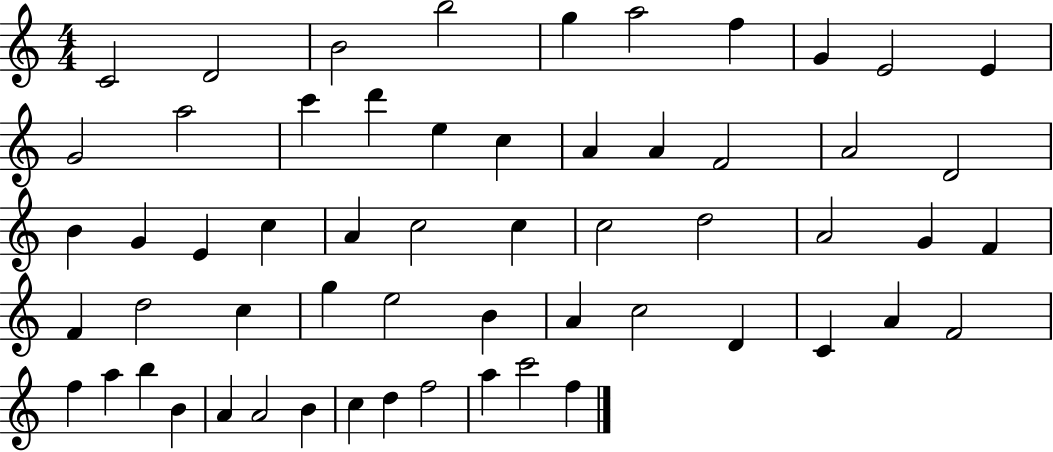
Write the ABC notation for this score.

X:1
T:
M:4/4
L:1/8
K:C
C4 D4 | B4 b4 | g2 a4 f2 | G2 E4 E2 |
G4 a4 | c'2 d'2 e2 c2 | A2 A2 F4 | A4 D4 |
B2 G2 E2 c2 | A2 c4 c2 | c4 d4 | A4 G2 F2 |
F2 d4 c2 | g2 e4 B2 | A2 c4 D2 | C2 A2 F4 |
f2 a2 b2 B2 | A2 A4 B2 | c2 d2 f4 | a2 c'4 f2 |]